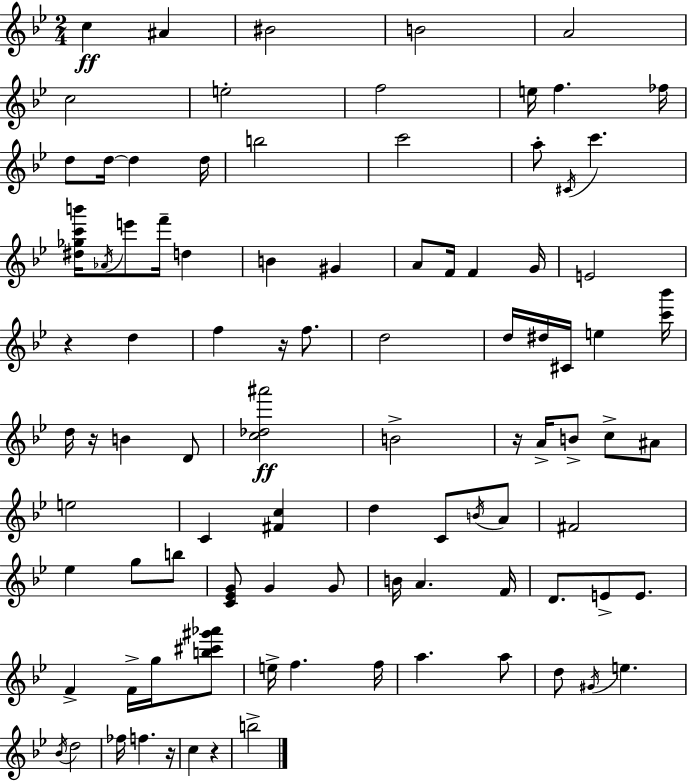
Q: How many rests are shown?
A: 6